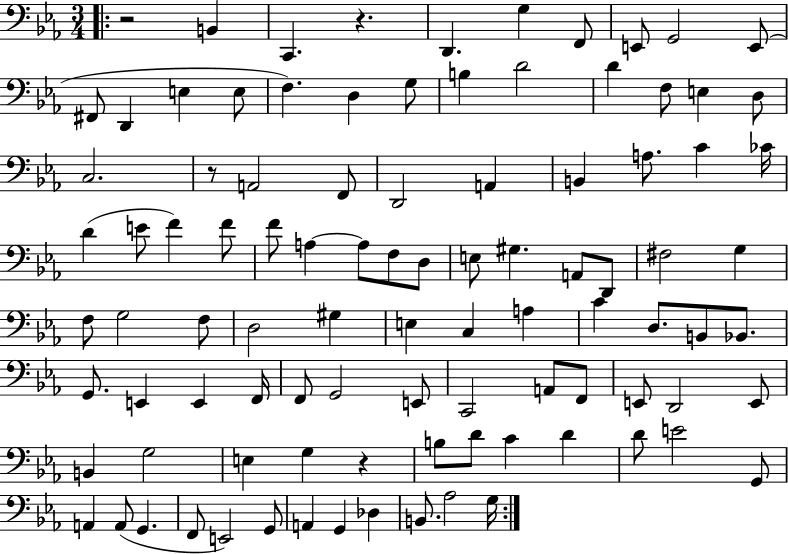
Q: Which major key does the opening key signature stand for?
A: Eb major